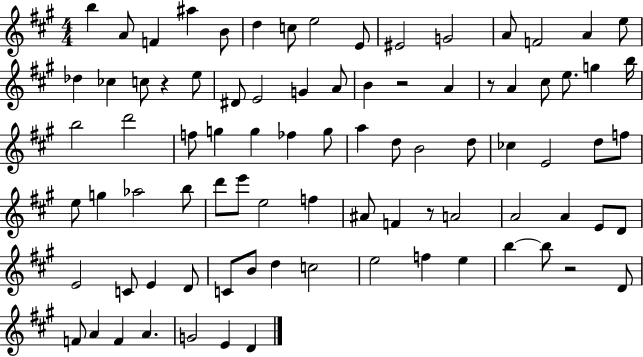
{
  \clef treble
  \numericTimeSignature
  \time 4/4
  \key a \major
  b''4 a'8 f'4 ais''4 b'8 | d''4 c''8 e''2 e'8 | eis'2 g'2 | a'8 f'2 a'4 e''8 | \break des''4 ces''4 c''8 r4 e''8 | dis'8 e'2 g'4 a'8 | b'4 r2 a'4 | r8 a'4 cis''8 e''8. g''4 b''16 | \break b''2 d'''2 | f''8 g''4 g''4 fes''4 g''8 | a''4 d''8 b'2 d''8 | ces''4 e'2 d''8 f''8 | \break e''8 g''4 aes''2 b''8 | d'''8 e'''8 e''2 f''4 | ais'8 f'4 r8 a'2 | a'2 a'4 e'8 d'8 | \break e'2 c'8 e'4 d'8 | c'8 b'8 d''4 c''2 | e''2 f''4 e''4 | b''4~ b''8 r2 d'8 | \break f'8 a'4 f'4 a'4. | g'2 e'4 d'4 | \bar "|."
}